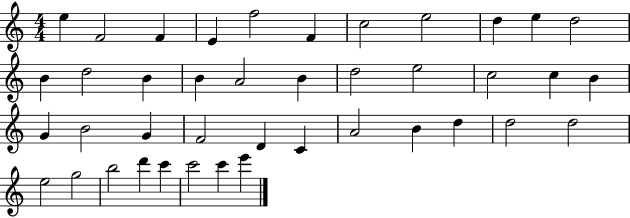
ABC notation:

X:1
T:
M:4/4
L:1/8
K:C
e2 F4 F2 | E2 f4 F2 | c4 e4 | d2 e2 d4 |
B2 d4 B2 | B2 A4 B2 | d4 e4 | c4 c2 B2 |
G2 B4 G2 | F4 D2 C2 | A4 B2 d2 | d4 d4 |
e4 g4 | b4 d'2 c'2 | c'4 c'2 e'2 |]